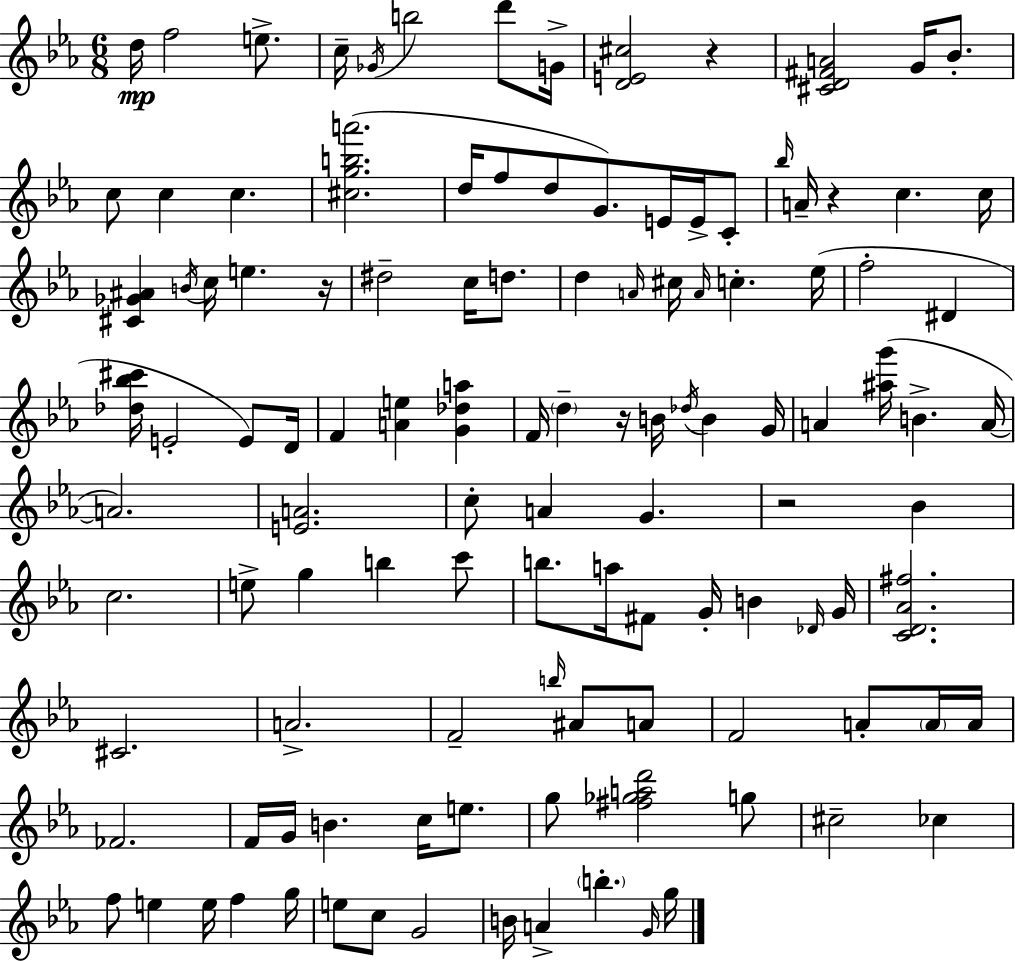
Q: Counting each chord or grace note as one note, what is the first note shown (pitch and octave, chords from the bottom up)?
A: D5